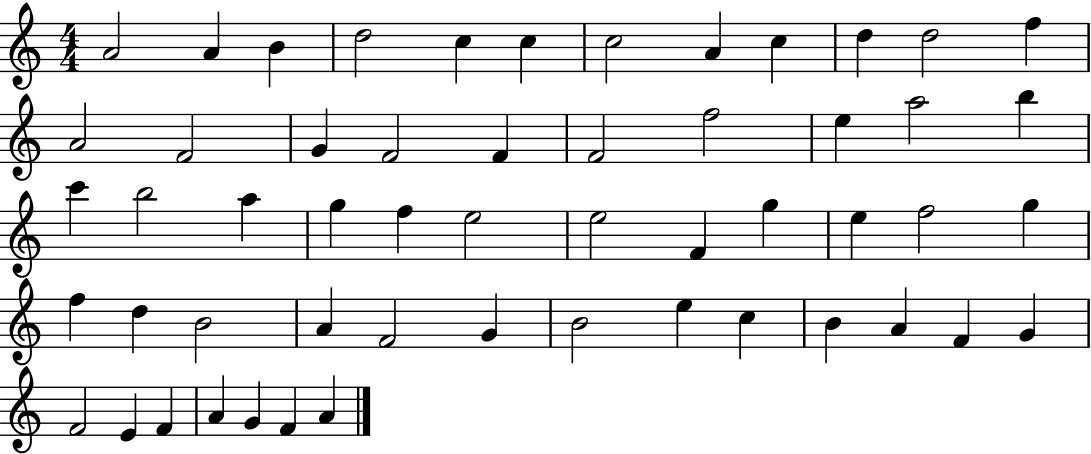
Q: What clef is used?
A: treble